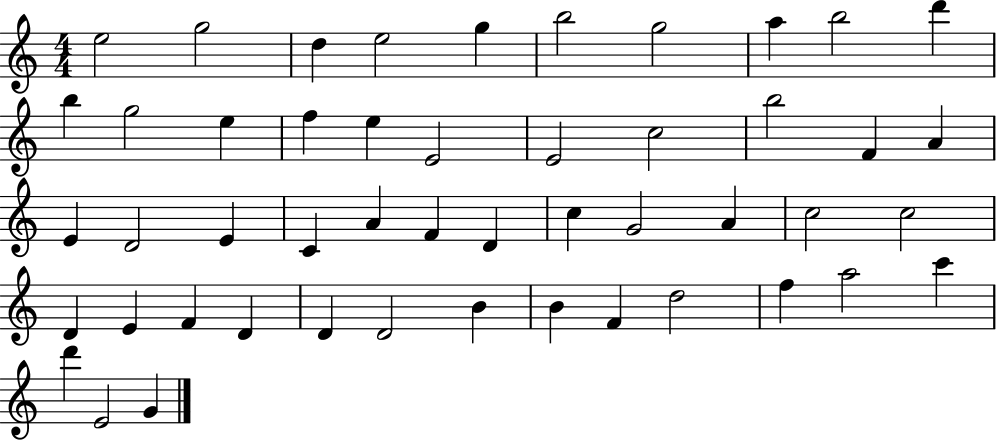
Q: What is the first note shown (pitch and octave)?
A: E5